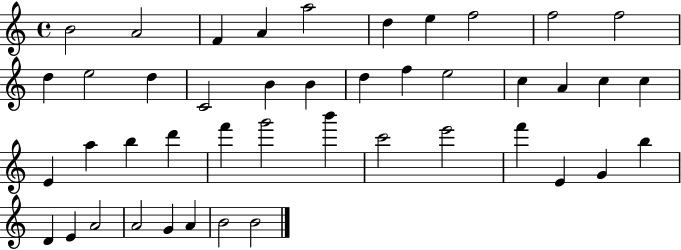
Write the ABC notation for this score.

X:1
T:
M:C
L:1/8
K:C
B4 A4 | F2 A2 a4 | d2 e2 f4 | f4 f4 |
d2 e4 d2 | C4 B2 B2 | d2 f2 e4 | c2 A2 c2 c2 |
E2 a2 b2 d'2 | f'2 g'4 b'2 | c'4 e'4 | f'2 E2 G2 b2 |
D2 E2 A4 | A4 G2 A2 | B4 B4 |]